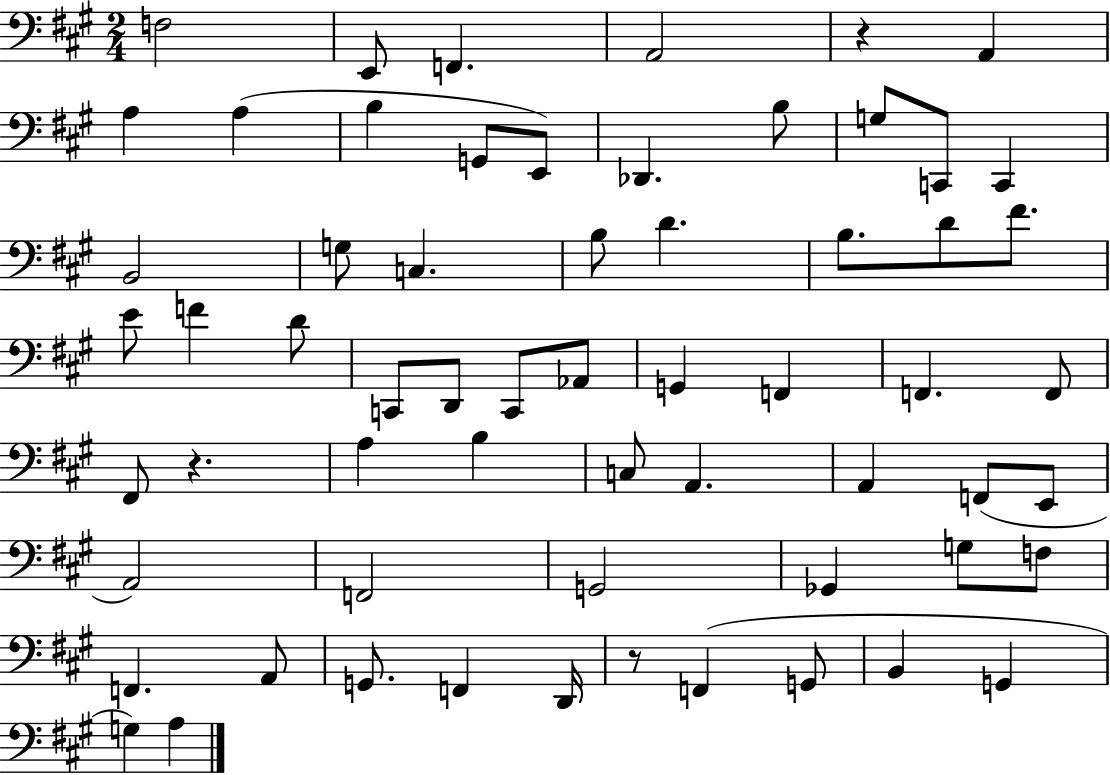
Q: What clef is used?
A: bass